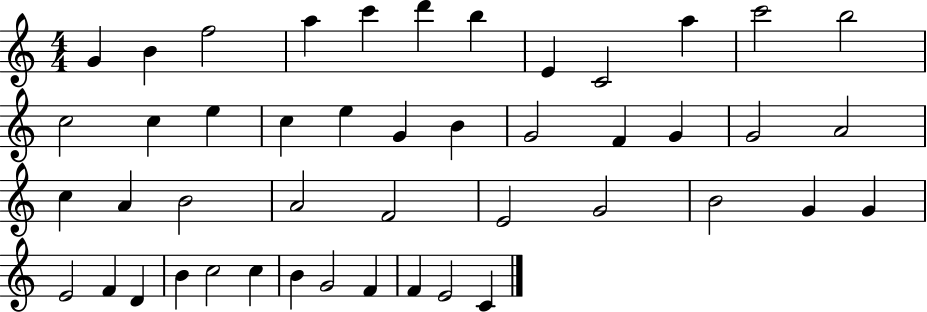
G4/q B4/q F5/h A5/q C6/q D6/q B5/q E4/q C4/h A5/q C6/h B5/h C5/h C5/q E5/q C5/q E5/q G4/q B4/q G4/h F4/q G4/q G4/h A4/h C5/q A4/q B4/h A4/h F4/h E4/h G4/h B4/h G4/q G4/q E4/h F4/q D4/q B4/q C5/h C5/q B4/q G4/h F4/q F4/q E4/h C4/q